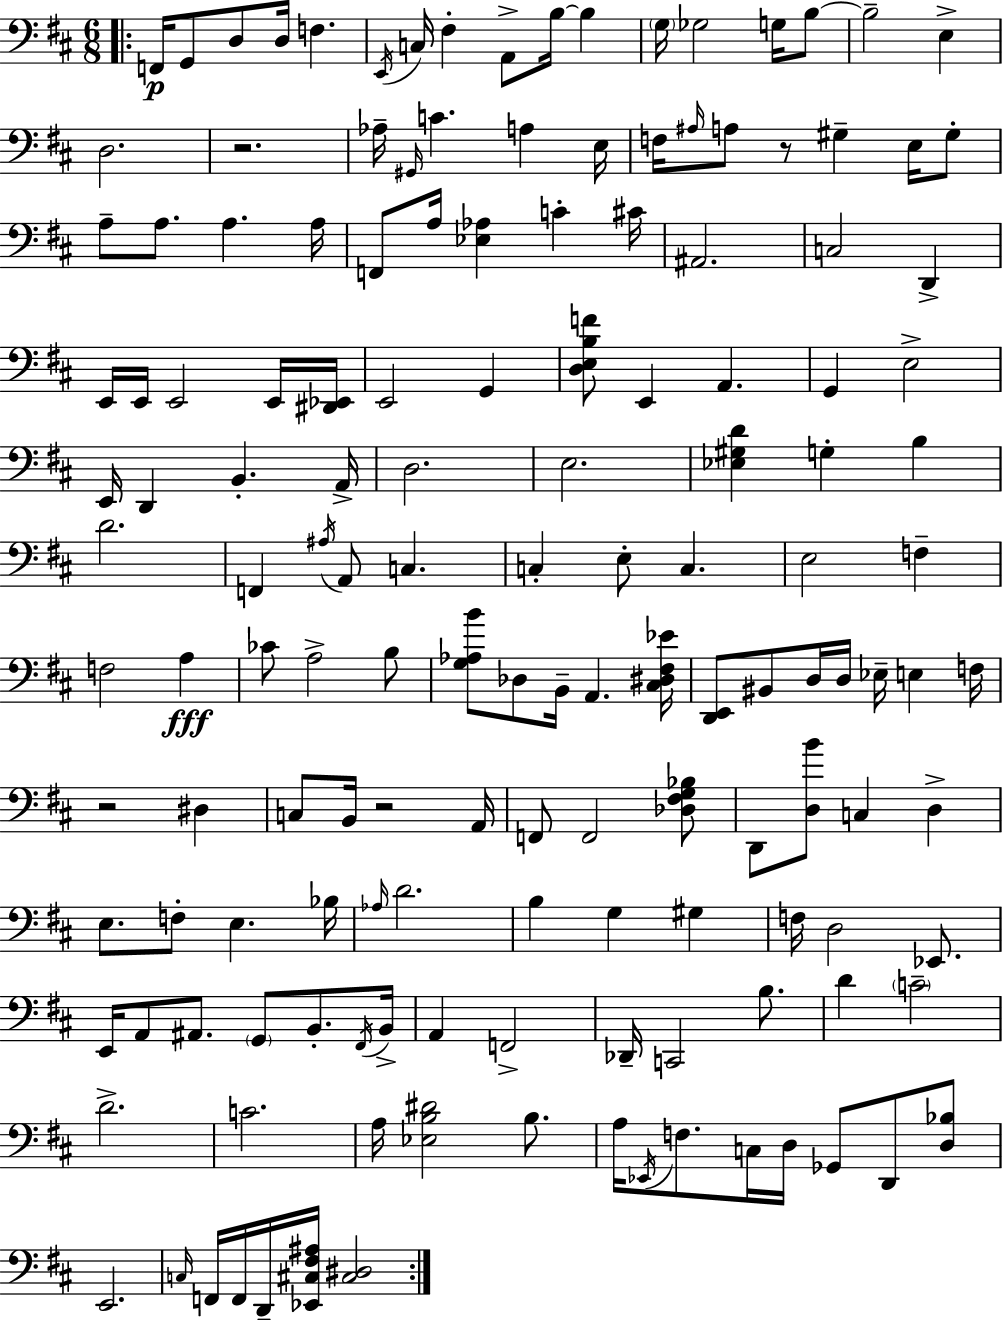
{
  \clef bass
  \numericTimeSignature
  \time 6/8
  \key d \major
  \repeat volta 2 { \bar ".|:" f,16\p g,8 d8 d16 f4. | \acciaccatura { e,16 } c16 fis4-. a,8-> b16~ b4 | \parenthesize g16 ges2 g16 b8~ | b2-- e4-> | \break d2. | r2. | aes16-- \grace { gis,16 } c'4. a4 e16 | f16 \grace { ais16 } a8 r8 gis4-- e16 gis8-. | \break a8-- a8. a4. a16 | f,8 a16 <ees aes>4 c'4-. cis'16 | ais,2. | c2 d,4-> | \break e,16 e,16 e,2 e,16 <dis, ees,>16 | e,2 g,4 | <d e b f'>8 e,4 a,4. | g,4 e2-> | \break e,16 d,4 b,4.-. a,16-> | d2. | e2. | <ees gis d'>4 g4-. b4 | \break d'2. | f,4 \acciaccatura { ais16 } a,8 c4. | c4-. e8-. c4. | e2 f4-- | \break f2 a4\fff | ces'8 a2-> b8 | <g aes b'>8 des8 b,16-- a,4. <cis dis fis ees'>16 | <d, e,>8 bis,8 d16 d16 ees16-- e4 f16 | \break r2 dis4 | c8 b,16 r2 a,16 | f,8 f,2 <des fis g bes>8 | d,8 <d b'>8 c4 d4-> | \break e8. f8-. e4. bes16 | \grace { aes16 } d'2. | b4 g4 gis4 | f16 d2 ees,8. | \break e,16 a,8 ais,8. \parenthesize g,8 b,8.-. \acciaccatura { fis,16 } b,16-> | a,4 f,2-> | des,16-- c,2 b8. | d'4 \parenthesize c'2-- | \break d'2.-> | c'2. | a16 <ees b dis'>2 b8. | a16 \acciaccatura { ees,16 } f8. c16 d16 ges,8 d,8 <d bes>8 | \break e,2. | \grace { c16 } f,16 f,16 d,16-- <ees, cis fis ais>16 <cis dis>2 | }
}